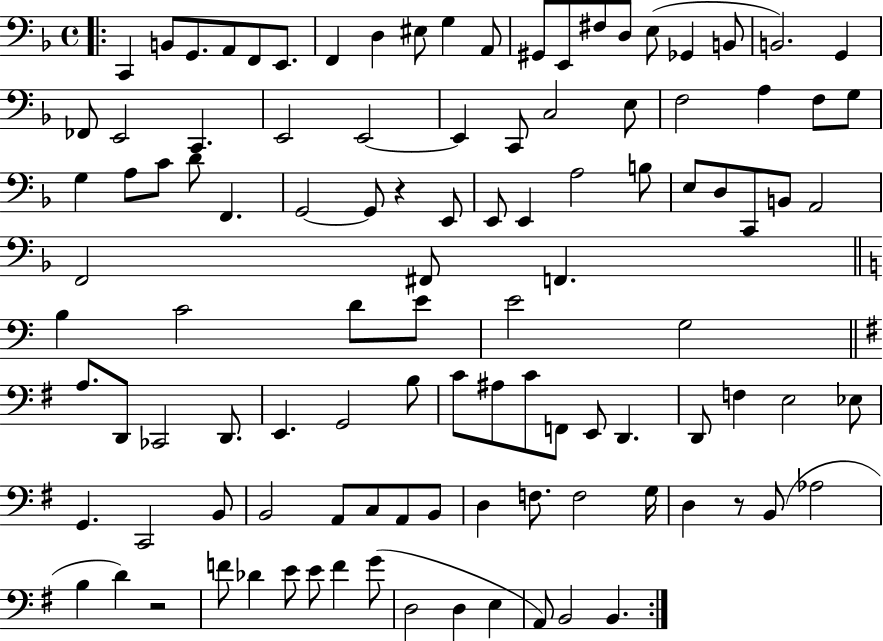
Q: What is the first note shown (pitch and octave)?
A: C2